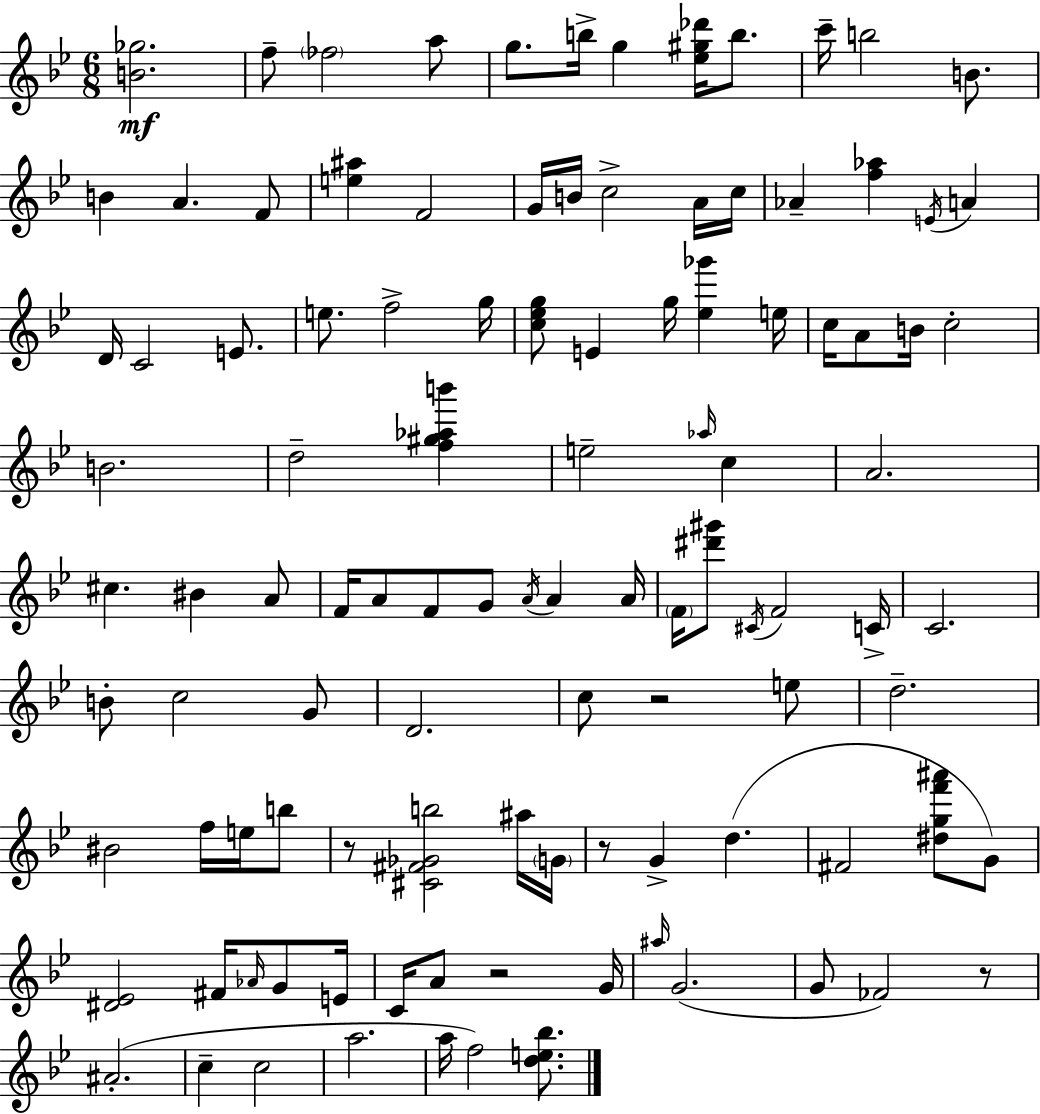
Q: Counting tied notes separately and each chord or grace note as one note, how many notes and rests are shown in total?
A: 107